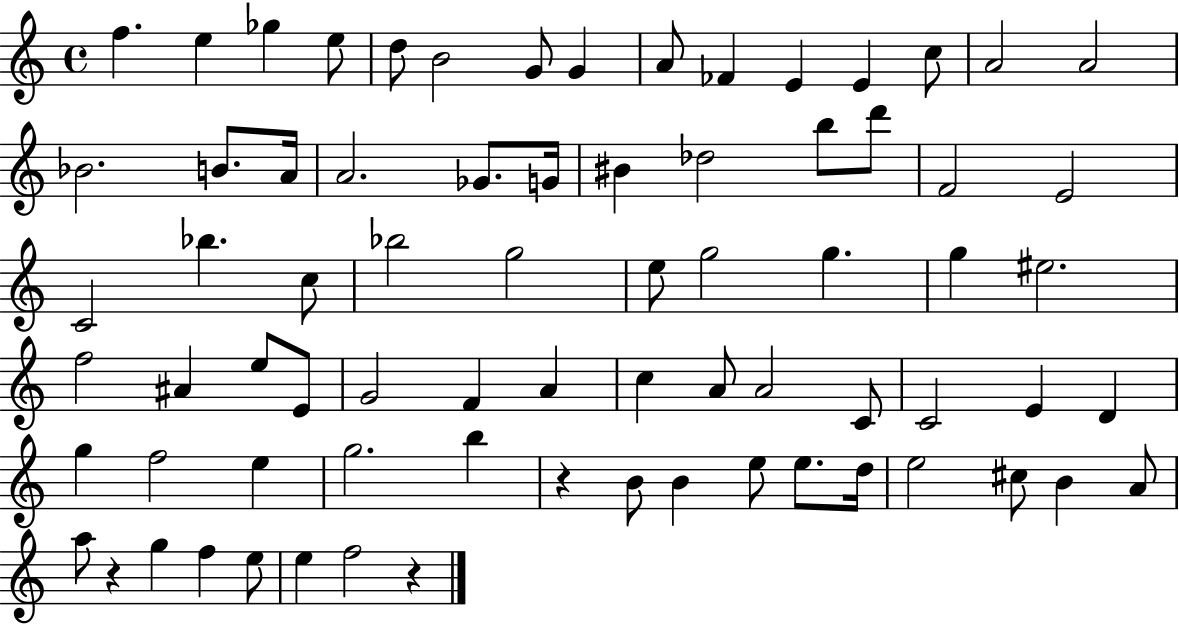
X:1
T:
M:C
L:1/8
K:C
f3 e2 _g2 e | d B4 G G2 | A _F2 E2 E2 c | A4 A4 |
_B6 =B3/2 A/2 | A6 _G3/2 =G/2 | ^B2 _d4 =b =d' | F4 E4 |
C4 _b3 c | _b4 g4 | e g4 g3 | g2 ^e6 |
f4 ^A2 e E | G4 F2 A2 | c2 A A4 C | C4 E2 D2 |
g2 f4 e2 | g6 b2 | z2 B B2 e e3/2 d/2 | e4 ^c B2 A |
a z2 g2 f2 e | e2 f4 z2 |]